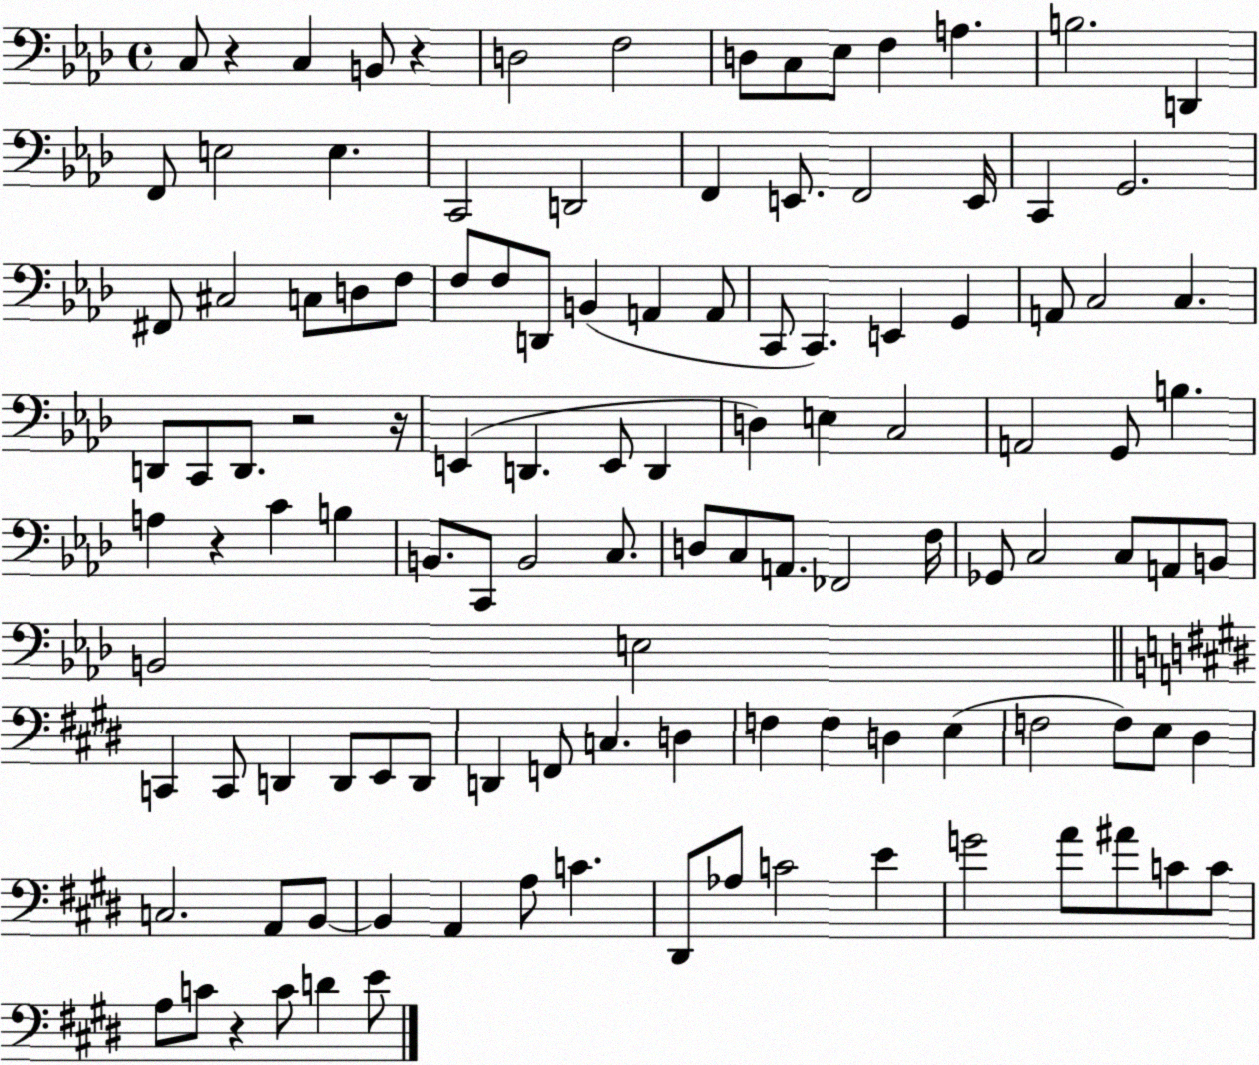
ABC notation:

X:1
T:
M:C
L:1/8
K:Ab clef=bass
C, z2 C,2 =B,, z2 | =D,4 F,4 | =D, C, E, F,2 =A,3 | =B,6 =D,,2 |
F,, =E,4 =E,3 | C,,4 =D,,4 | F,,2 =E,,3/2 F,,4 =E,,/2 | C,,2 G,,6 |
^F,, ^C,4 =C, =D, =F, | F, F, =D,, (=B,,2 =A,,2 =A,, | C,, C,,3) =E,,2 G,,2 | =A,, C,4 C,3 |
=D,, C,, =D,,3/2 z4 z/2 | (=E,,2 =D,,3 =E,, =D,,2 | =D,2) =E,2 C,4 | =A,,4 G,, =B,3 |
=A,2 z2 C2 =B,2 | =B,,3/2 C,, =B,,4 C,3/2 | =D, C, =A,,3/2 _F,,4 =F,/2 | _G,, C,4 C, =A,, =B,, |
=B,,4 =E,4 ||
K:E clef=bass
=C,,2 =C,, =D,,2 =D,, E,, =D,, | =D,,2 =F,, =C,3 =D,2 | =F,2 =F,2 =D,2 (E,2 | =F,4 =F,) E, D,2 |
=C,6 A,, B,,- | B,,2 A,,2 A, =C3 | D,, _A, =C4 E2 | =G4 A ^A =C =C |
A, =C z2 =C =D2 E |]